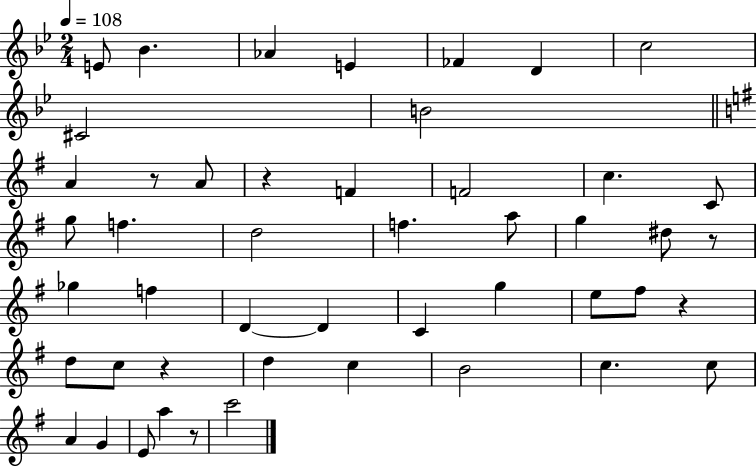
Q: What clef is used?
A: treble